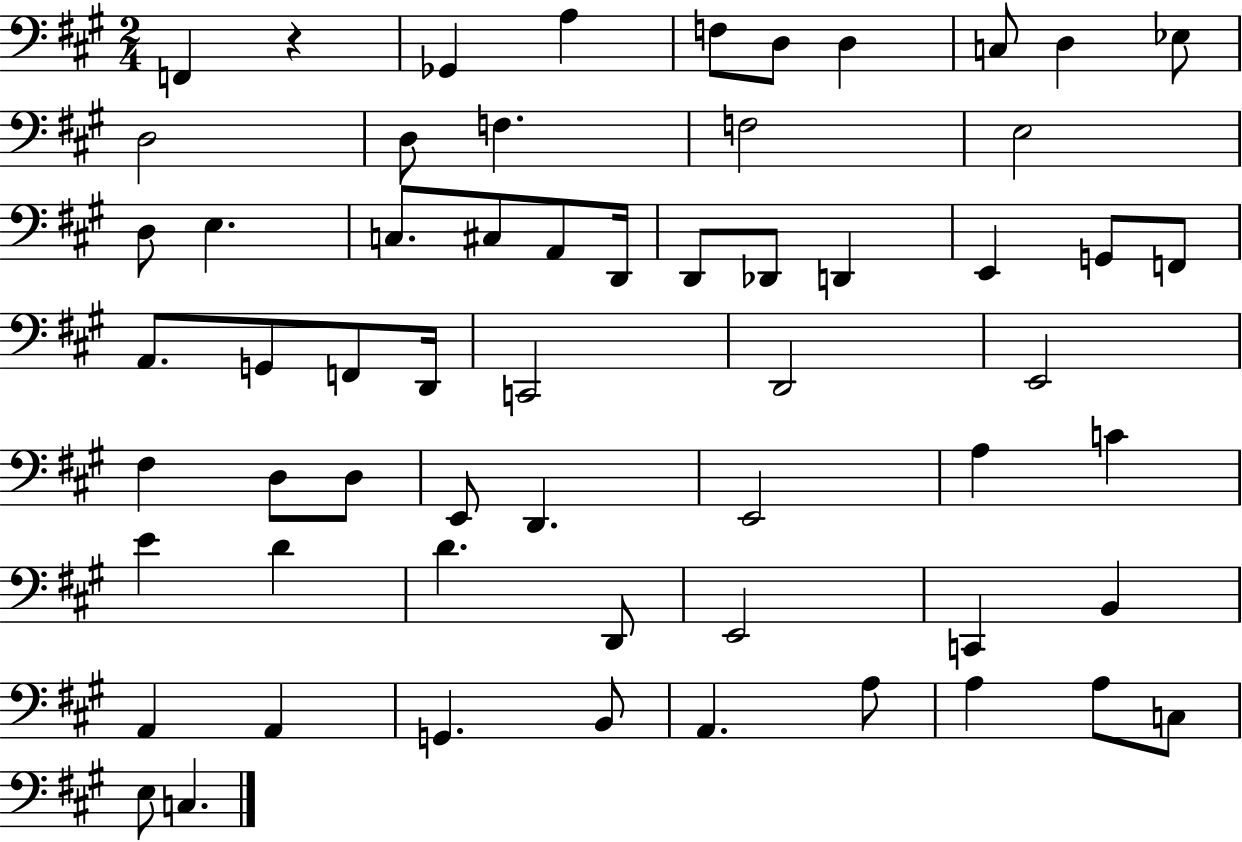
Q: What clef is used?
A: bass